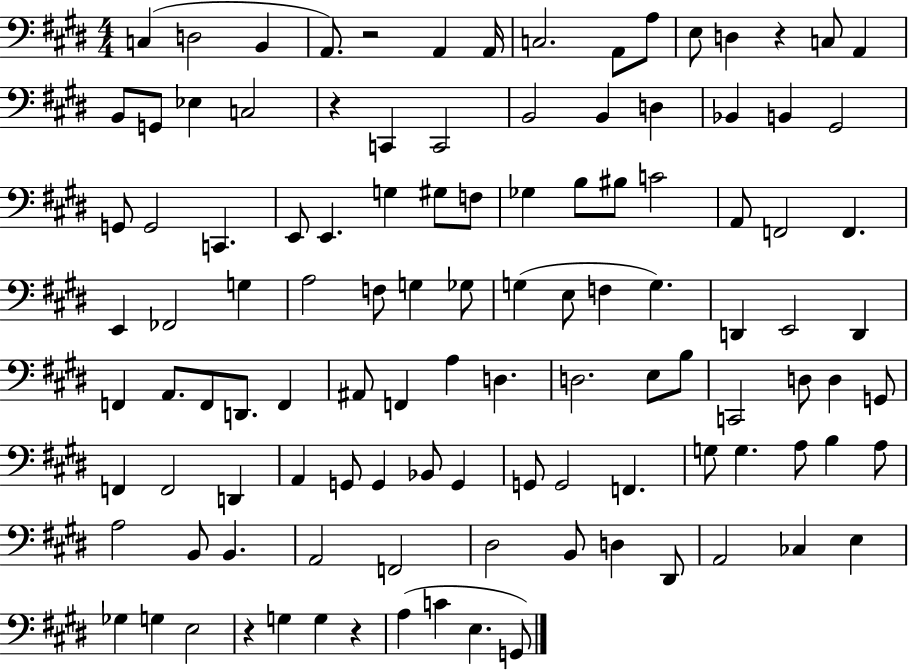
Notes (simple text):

C3/q D3/h B2/q A2/e. R/h A2/q A2/s C3/h. A2/e A3/e E3/e D3/q R/q C3/e A2/q B2/e G2/e Eb3/q C3/h R/q C2/q C2/h B2/h B2/q D3/q Bb2/q B2/q G#2/h G2/e G2/h C2/q. E2/e E2/q. G3/q G#3/e F3/e Gb3/q B3/e B#3/e C4/h A2/e F2/h F2/q. E2/q Fb2/h G3/q A3/h F3/e G3/q Gb3/e G3/q E3/e F3/q G3/q. D2/q E2/h D2/q F2/q A2/e. F2/e D2/e. F2/q A#2/e F2/q A3/q D3/q. D3/h. E3/e B3/e C2/h D3/e D3/q G2/e F2/q F2/h D2/q A2/q G2/e G2/q Bb2/e G2/q G2/e G2/h F2/q. G3/e G3/q. A3/e B3/q A3/e A3/h B2/e B2/q. A2/h F2/h D#3/h B2/e D3/q D#2/e A2/h Cb3/q E3/q Gb3/q G3/q E3/h R/q G3/q G3/q R/q A3/q C4/q E3/q. G2/e